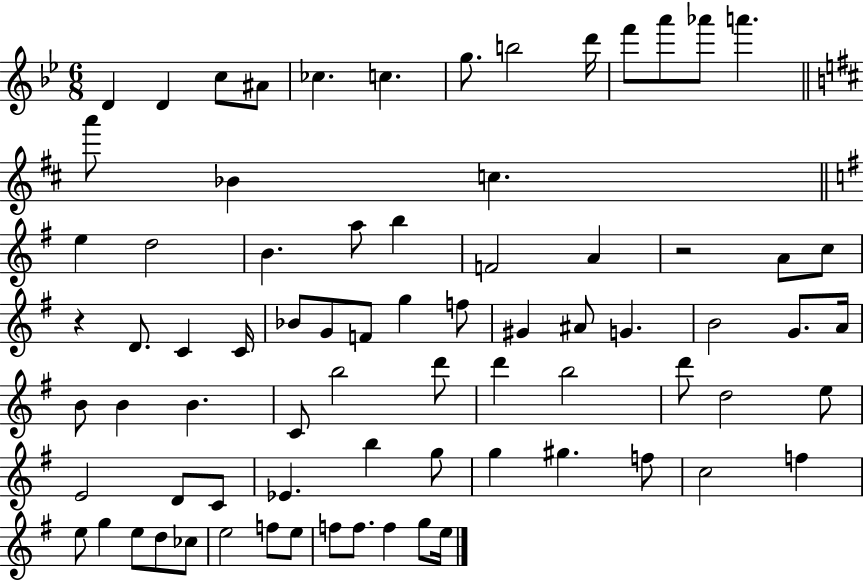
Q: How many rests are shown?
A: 2